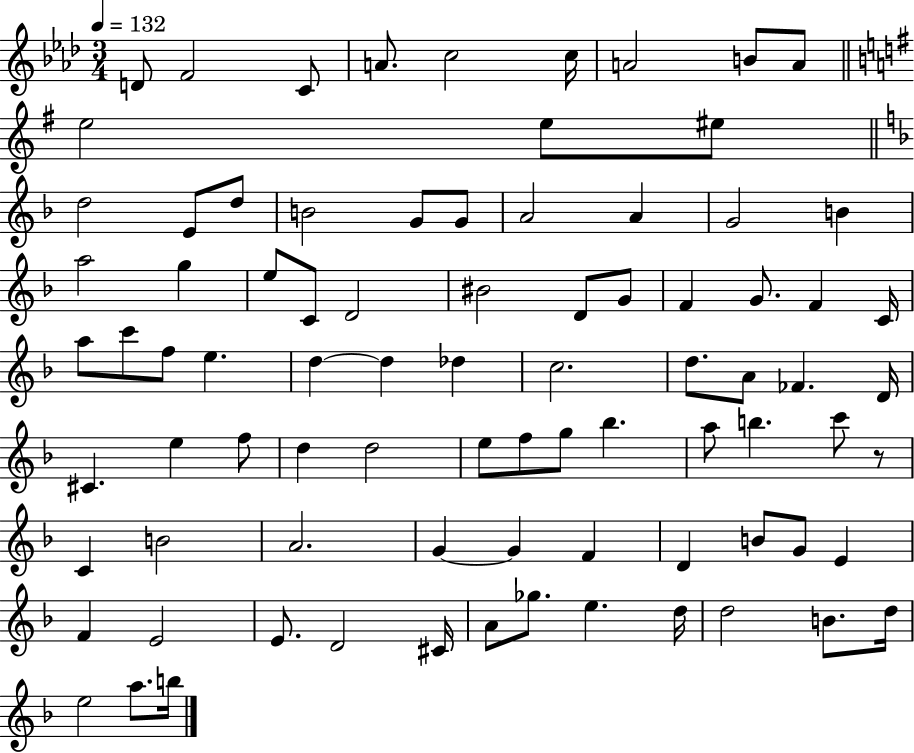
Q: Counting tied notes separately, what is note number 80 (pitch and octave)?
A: D5